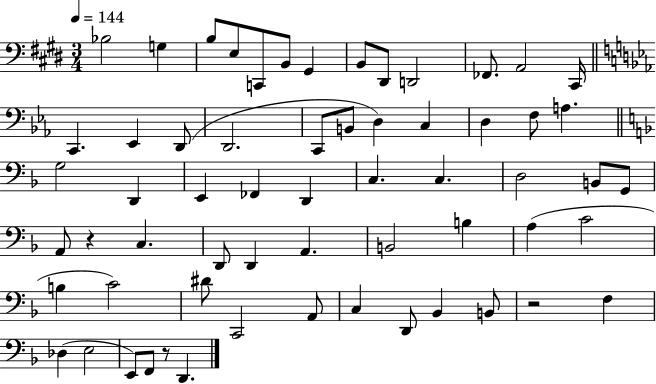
{
  \clef bass
  \numericTimeSignature
  \time 3/4
  \key e \major
  \tempo 4 = 144
  bes2 g4 | b8 e8 c,8 b,8 gis,4 | b,8 dis,8 d,2 | fes,8. a,2 cis,16 | \break \bar "||" \break \key c \minor c,4. ees,4 d,8( | d,2. | c,8 b,8 d4) c4 | d4 f8 a4. | \break \bar "||" \break \key d \minor g2 d,4 | e,4 fes,4 d,4 | c4. c4. | d2 b,8 g,8 | \break a,8 r4 c4. | d,8 d,4 a,4. | b,2 b4 | a4( c'2 | \break b4 c'2) | dis'8 c,2 a,8 | c4 d,8 bes,4 b,8 | r2 f4 | \break des4( e2 | e,8) f,8 r8 d,4. | \bar "|."
}